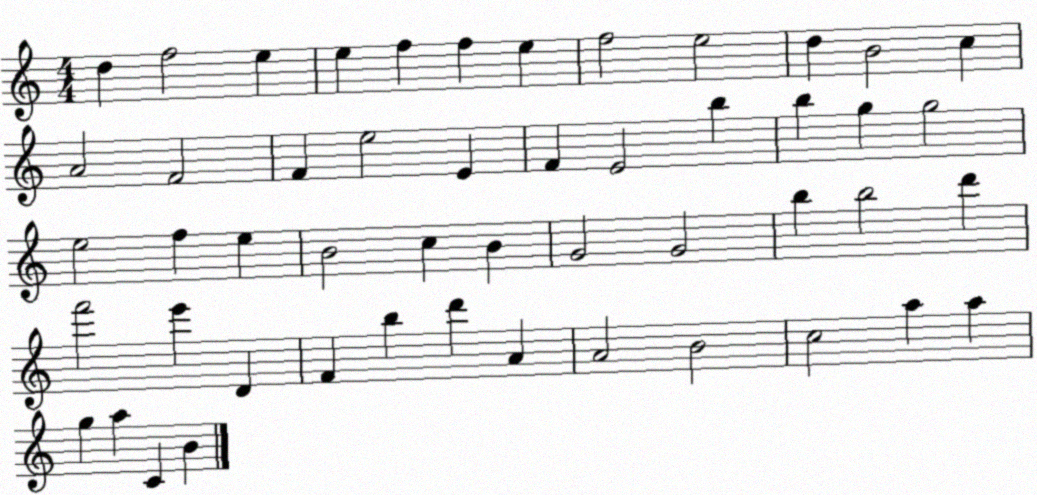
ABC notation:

X:1
T:
M:4/4
L:1/8
K:C
d2 f4 e2 | e2 f2 f2 e2 | f4 e4 | d2 B4 c2 |
A4 F4 | F2 e4 E2 | F2 E4 b2 | b2 g2 g4 |
e4 f2 e2 | B4 c2 B2 | G4 G4 | b2 b4 d'2 |
f'4 e'2 D2 | F2 b2 d'2 A2 | A4 B4 | c4 a2 a2 |
g2 a2 C2 B2 |]